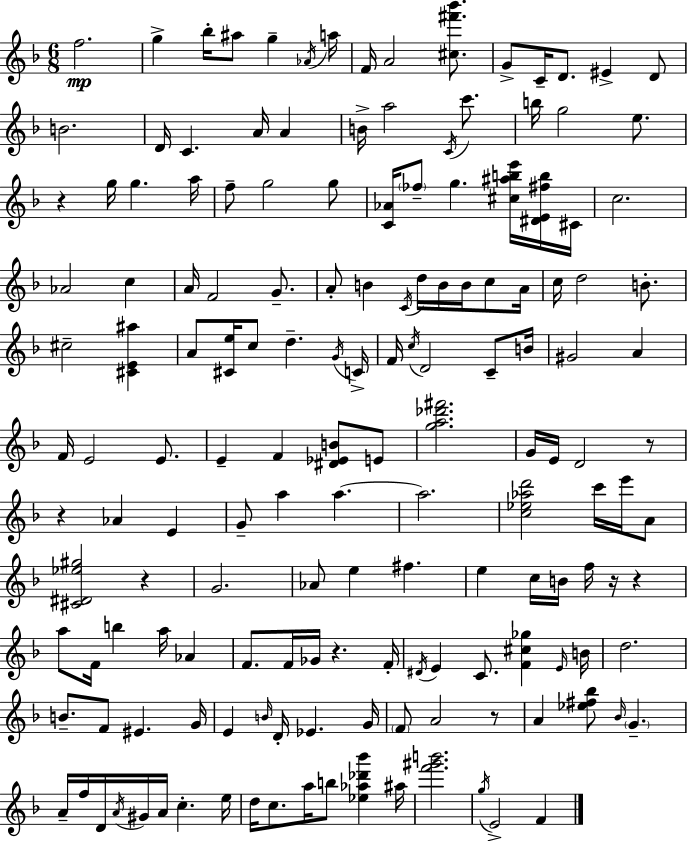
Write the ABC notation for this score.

X:1
T:
M:6/8
L:1/8
K:F
!mp!f6 | !accent!g2 .b/2 ^a !tenuto!g2 {/_A/2} =a/2 | F/2 A4 [^c^f'b']3/2 | !accent!G !tenuto!C/2 D3/2 !accent!^E2 D |
=B6 | D/2 C3 A/2 A2 | !accent!=B/2 a4 {/C/2} c'3/2 | =b/2 g4 e3/2 |
z2 g/2 g3 a/2 | !tenuto!f g4 g | [C_A]/2 !tenuto!_f g3 [^c^a=be']/2 [^DE^f=b]/2 ^C/2 | c6 |
_A4 c2 | A/2 F4 !tenuto!G3/2 | .A =B2 {/C/2} d/2 =B/2 =B/2 c A/2 | c/2 d4 .=B3/2 |
!tenuto!^c4 [^CE^a]2 | A [^Ce]/2 =c !tenuto!d3 {/G/2} !accent!=C/2 | F/2 {/c/2} D4 !tenuto!C =B/2 | ^G4 A2 |
F/2 E4 E3/2 | !tenuto!E2 F2 [^D_E=B] =E | [ga_d'^f']6 | G/2 E/2 D4 z |
z2 _A2 E2 | !tenuto!G a2 a3- | a6 | [c_e_ad']4 c'/2 =e'/2 =A |
[^C^D_e^g]4 z2 | G6 | _A e2 ^f3 | e2 c/2 =B/2 f/2 z/2 z2 |
a F/2 =b2 a/2 _A2 | F3/2 F/2 _G/2 z3 .F/2 | {/^D/2} E2 C3/2 [F^c_g]2 {E/2} =B/2 | d6 |
!tenuto!=B3/2 F ^E3 G/2 | E2 {=B/2} .D/2 _E3 G/2 | F A4 z | A2 [_e^fb] {B/2} !tenuto!G3 |
!tenuto!A/2 f/2 D/2 {/A/2} ^G/2 A/2 .c3 e/2 | d/2 c3/2 a/2 =b [_e_a_d'_b']2 ^a/2 | [f'^g'=b']6 | {/g/2} !accent!E4 F2 |]